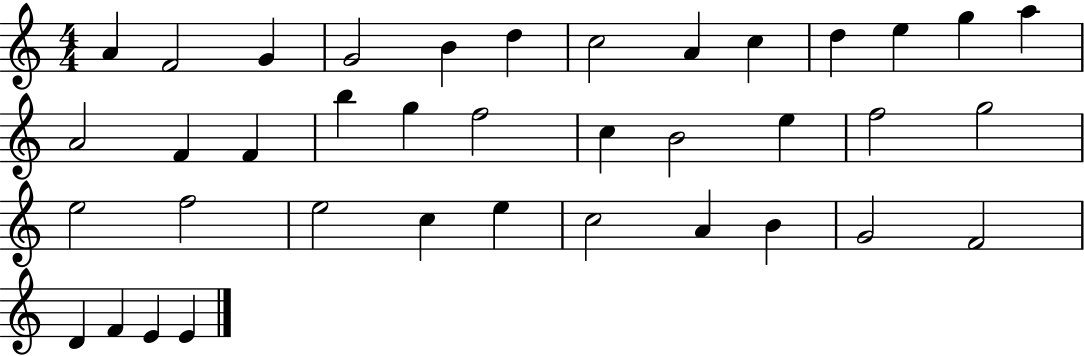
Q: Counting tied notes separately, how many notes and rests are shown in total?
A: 38